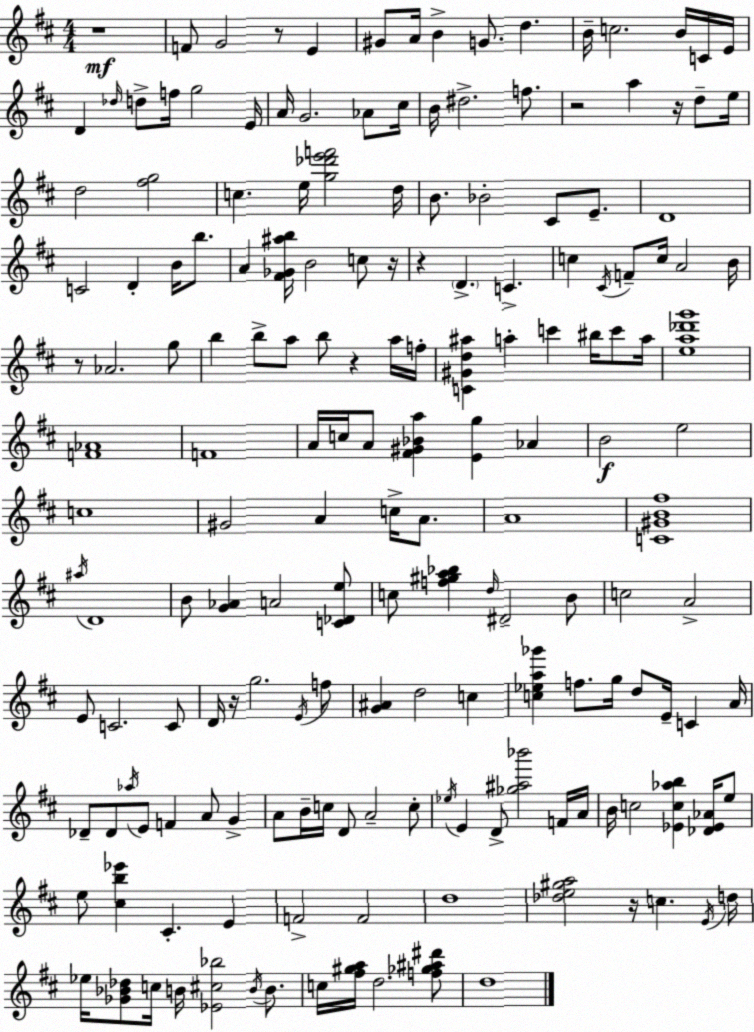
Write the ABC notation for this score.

X:1
T:
M:4/4
L:1/8
K:D
!mf!z8 | =F G4 z E2 | ^G A/2 !accent!B2 =G3/2 d3 | !tenuto!B/2 =c6 B/2 =C/2 E/2 |
D2 {_d/2} !accent!=d =f/2 g4 E/2 | A/2 G6 _A c/2 | B/2 !accent!^d6 =f3/2 | z4 a2 z/2 !tenuto!d e/2 |
d4 [fg]4 | =c3 e/2 [g_d'e'=f']4 =d/2 | B3/2 ._B4 C !tenuto!E3/2 | D8 |
=C4 .D2 B/2 b3/2 | A2 [F_G^ab]/2 B4 =c z/2 | z2 !accent!D3 !accent!=C3 | =c2 {/^C/2} !tenuto!=F =c/2 A4 B/2 |
z _A6 g | b2 !accent!b a b z2 a/2 .=f/2 | [=C^Gd^a]2 .=a2 =c'2 ^b/2 =c' =a/2 | [ea_d'g']8 |
[=F_A]8 | =F8 | A/2 =c/2 A [F^G_Ba]2 [E=g]2 _A2 | !f!B4 e4 |
=c8 | ^G4 A2 !accent!=c/2 A3/2 | A8 | [=C^GBf]8 |
{/^a/2} D8 | B [G_A]2 =A4 [=C_De] | =c [=f^ga_b]2 {d/2} !tenuto!^D4 =B | =c4 !accent!A4 |
E =C6 =C | D/2 z/2 g6 {/E/2} =f | [G^A]2 d4 =c2 | [=c_ea_g']2 =f3/2 =g/2 d !tenuto!=E/2 =C2 A/2 |
!tenuto!_D _D {/_a/2} E =F2 =A !accent!G2 | A !tenuto!B/2 =c/2 D !tenuto!A4 .=c | {/_e/2} =E2 !accent!D [_g^a_b']4 =F/2 =A/2 | B/2 =c4 [_E=c_ab]2 [_D_E_A]/2 =e |
e [cb_e']2 .C3 =E2 | !accent!=F4 =F4 | d8 | [_de^ga]4 z/2 =c3 {/E/2} =d/2 |
_e/2 [_G_B_d] =c/2 =B/2 [_E^c_b]4 {/=B/2} =B3/2 | =c/2 [f^ga]/2 d6 [=f_g^a^d'] | d8 |]